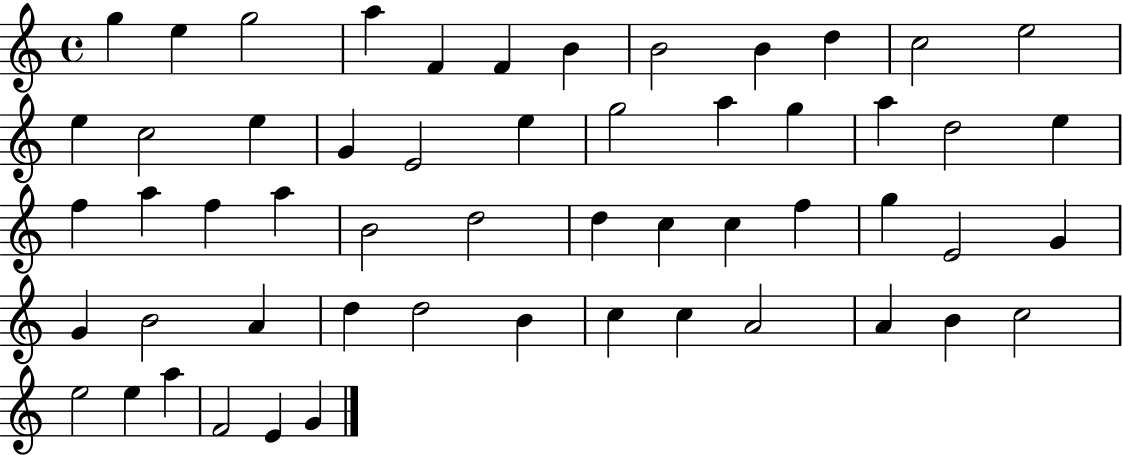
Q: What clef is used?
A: treble